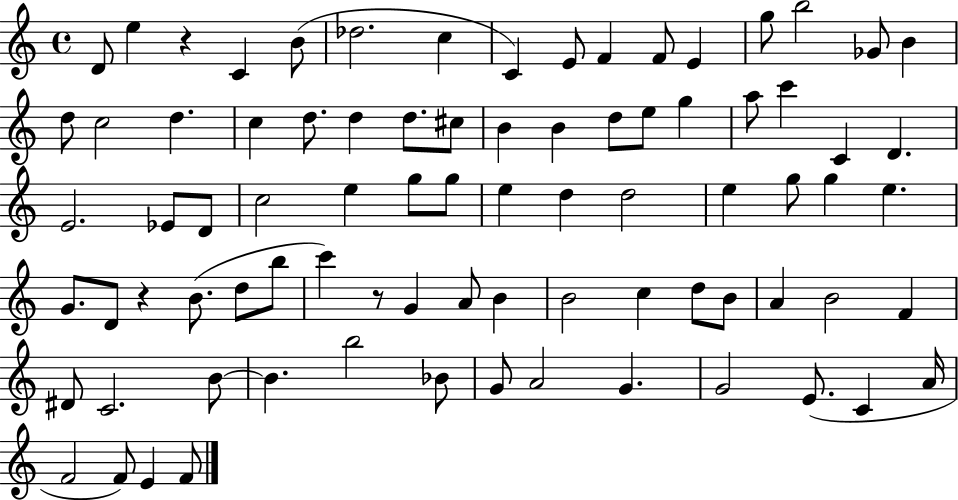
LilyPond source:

{
  \clef treble
  \time 4/4
  \defaultTimeSignature
  \key c \major
  d'8 e''4 r4 c'4 b'8( | des''2. c''4 | c'4) e'8 f'4 f'8 e'4 | g''8 b''2 ges'8 b'4 | \break d''8 c''2 d''4. | c''4 d''8. d''4 d''8. cis''8 | b'4 b'4 d''8 e''8 g''4 | a''8 c'''4 c'4 d'4. | \break e'2. ees'8 d'8 | c''2 e''4 g''8 g''8 | e''4 d''4 d''2 | e''4 g''8 g''4 e''4. | \break g'8. d'8 r4 b'8.( d''8 b''8 | c'''4) r8 g'4 a'8 b'4 | b'2 c''4 d''8 b'8 | a'4 b'2 f'4 | \break dis'8 c'2. b'8~ | b'4. b''2 bes'8 | g'8 a'2 g'4. | g'2 e'8.( c'4 a'16 | \break f'2 f'8) e'4 f'8 | \bar "|."
}